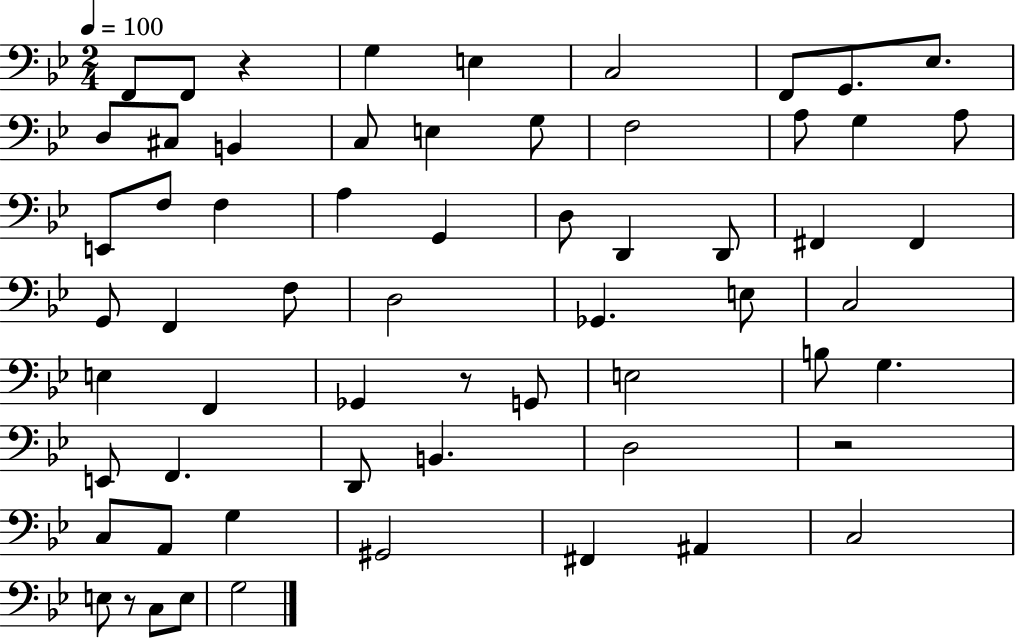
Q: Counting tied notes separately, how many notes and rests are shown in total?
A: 62